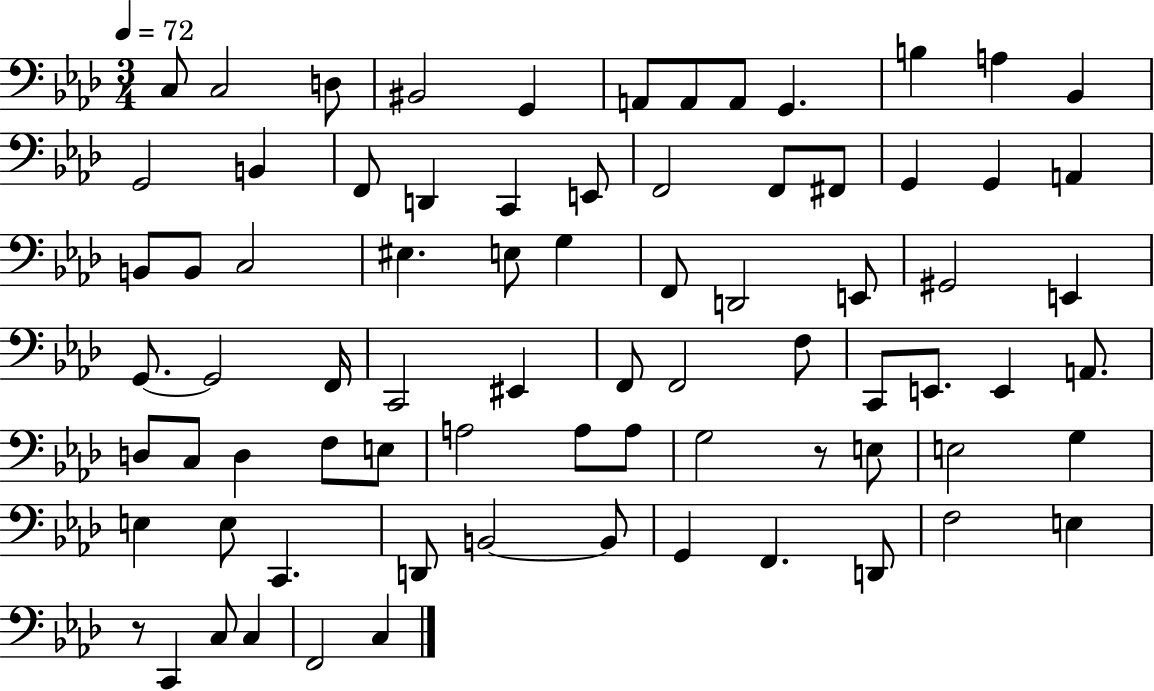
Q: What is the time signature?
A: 3/4